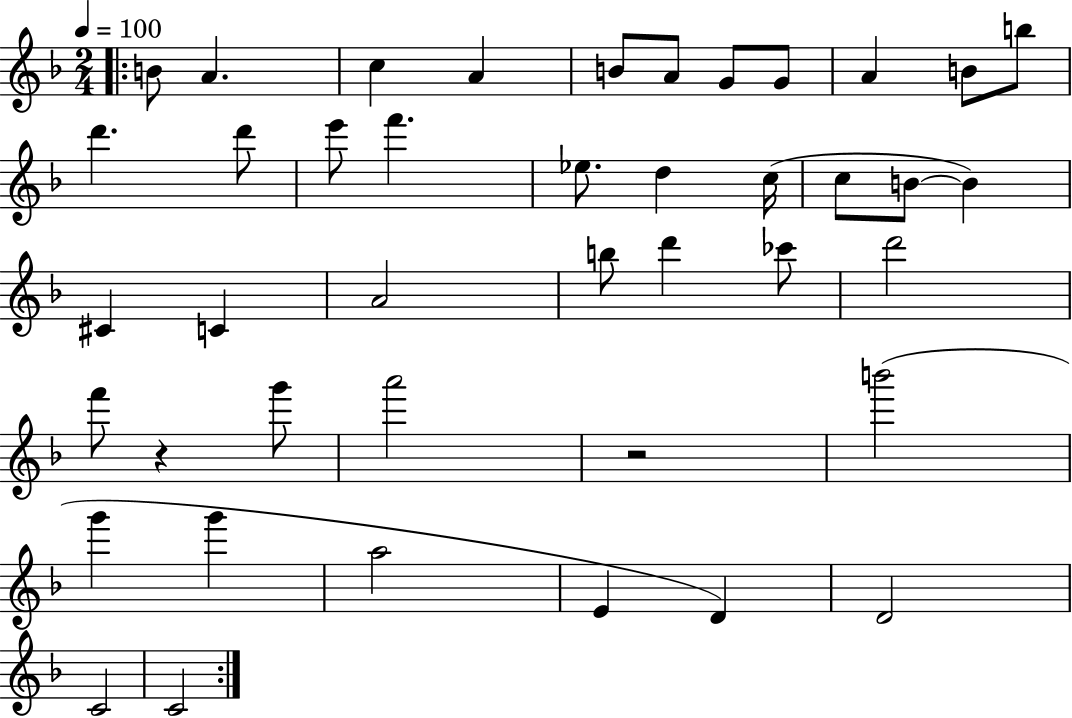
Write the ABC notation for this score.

X:1
T:
M:2/4
L:1/8
Q:1/4=100
K:F
|: =B A3 | c2 A2 | =B A G G | A2 =B =b |
d'3 d' | e' f'3 | _e3/2 d2 (c/2 | c =B- =B2) |
^C2 =C2 | A4 | =b d'2 _c' | d'4 |
f' z2 g' | a'4 | z4 | (=b'4 |
g'2 g'2 | a4 | E2 D2) | D4 |
C4 | C4 :|